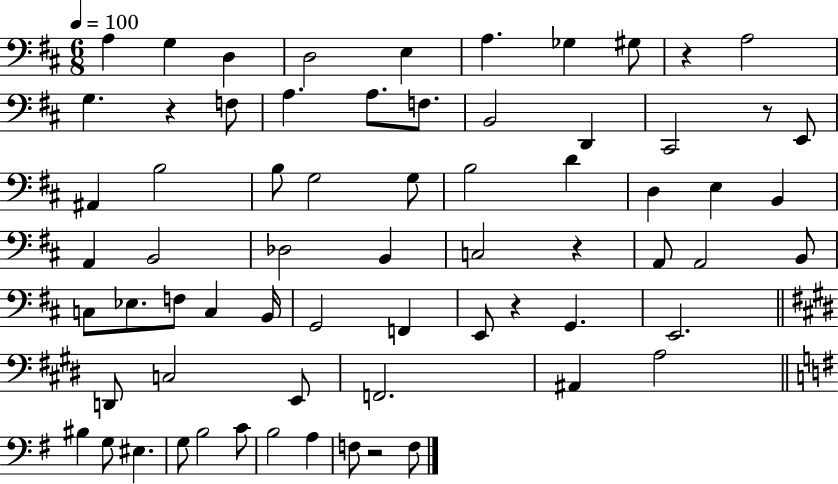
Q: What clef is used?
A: bass